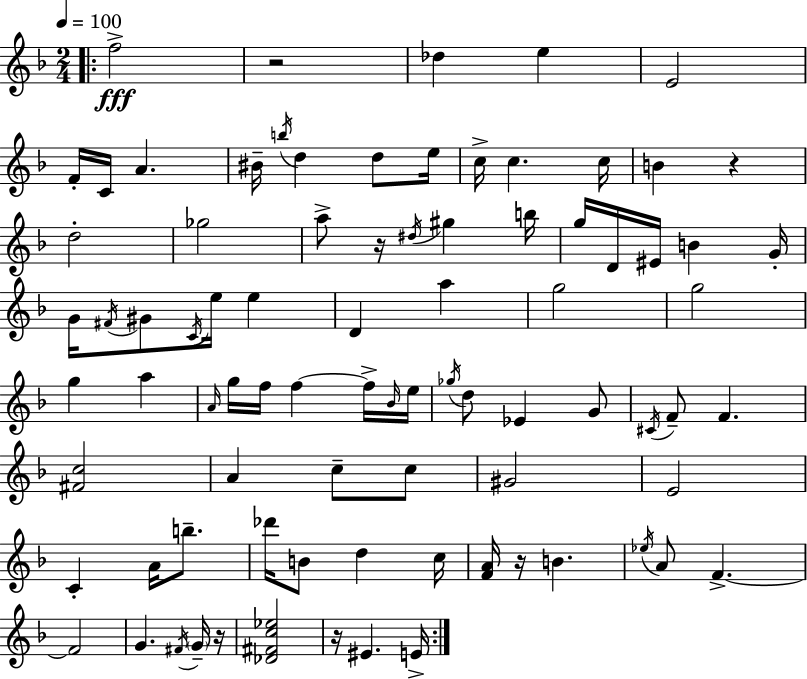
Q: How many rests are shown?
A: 6